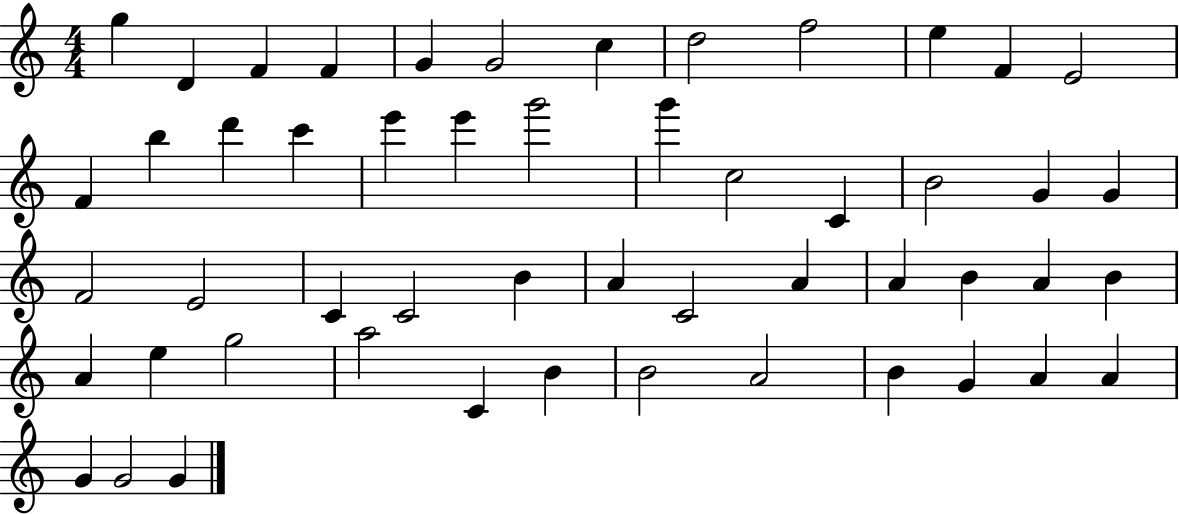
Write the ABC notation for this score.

X:1
T:
M:4/4
L:1/8
K:C
g2 D2 F2 F2 | G2 G4 c2 | d4 f4 | e2 F2 E4 |
F2 b2 d'2 c'2 | e'2 e'2 g'4 | g'2 c4 C2 | B4 G2 G2 |
F4 E4 | C2 C4 B2 | A2 C4 A2 | A2 B2 A2 B2 |
A2 e2 g4 | a4 C2 B2 | B4 A4 | B2 G2 A2 A2 |
G2 G4 G2 |]